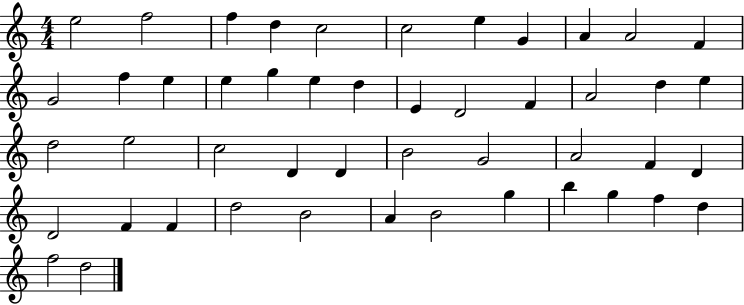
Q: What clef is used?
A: treble